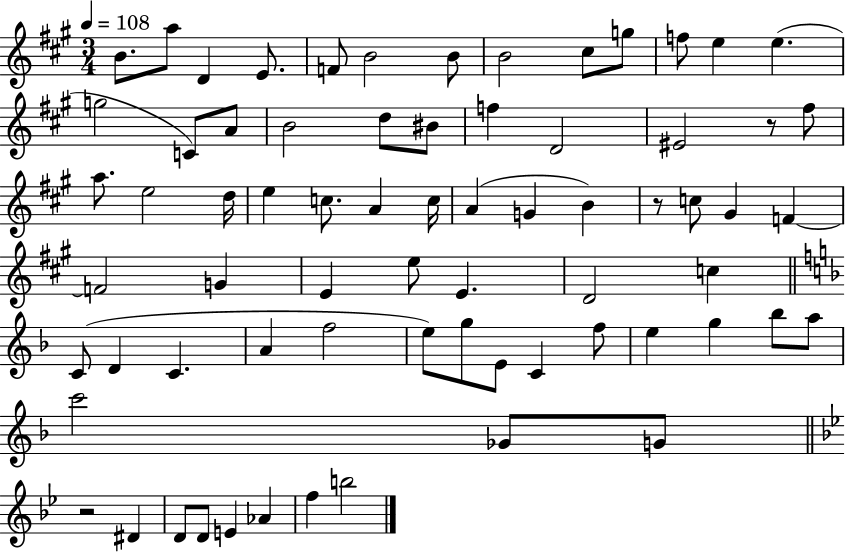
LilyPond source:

{
  \clef treble
  \numericTimeSignature
  \time 3/4
  \key a \major
  \tempo 4 = 108
  b'8. a''8 d'4 e'8. | f'8 b'2 b'8 | b'2 cis''8 g''8 | f''8 e''4 e''4.( | \break g''2 c'8) a'8 | b'2 d''8 bis'8 | f''4 d'2 | eis'2 r8 fis''8 | \break a''8. e''2 d''16 | e''4 c''8. a'4 c''16 | a'4( g'4 b'4) | r8 c''8 gis'4 f'4~ | \break f'2 g'4 | e'4 e''8 e'4. | d'2 c''4 | \bar "||" \break \key f \major c'8( d'4 c'4. | a'4 f''2 | e''8) g''8 e'8 c'4 f''8 | e''4 g''4 bes''8 a''8 | \break c'''2 ges'8 g'8 | \bar "||" \break \key bes \major r2 dis'4 | d'8 d'8 e'4 aes'4 | f''4 b''2 | \bar "|."
}